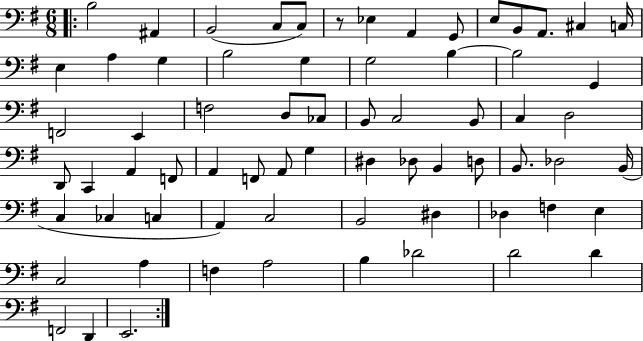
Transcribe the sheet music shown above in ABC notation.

X:1
T:
M:6/8
L:1/8
K:G clef=bass
|: B,4 ^A,,2 | (B,,4 C, C,) | z _E,2 A,,2 G,, | E, B,, A,,3/2 ^C,2 =C,/2 |
E,2 A,2 G,2 | B,4 G,2 | G,4 B,2- | B,4 G,,2 |
=F,,4 E,,2 | =F,4 D, _C, | B,, C,4 B,, | C,2 D,4 |
D,, C,,2 A,,2 =F,, | A,,2 =F,, A,, G,2 | ^D,2 _D, B,,2 =D, | B,,3/2 _D,4 (B,,/2 |
C,2 _C,2 =C,2 | A,,2) C,4 | B,,4 ^D,2 | _D,2 =F,2 E,2 |
C,4 A,2 | =F,2 A,4 | B,2 _D4 | D4 D2 |
=F,,4 D,,2 | E,,6 :|